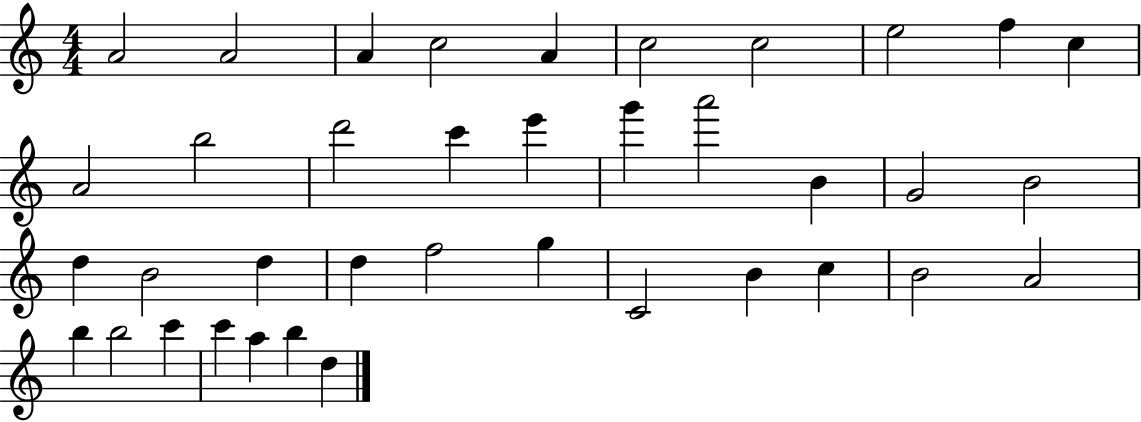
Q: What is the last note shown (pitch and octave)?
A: D5